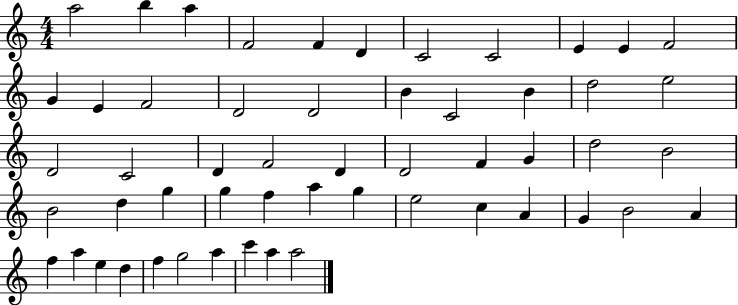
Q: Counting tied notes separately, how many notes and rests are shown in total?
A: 54